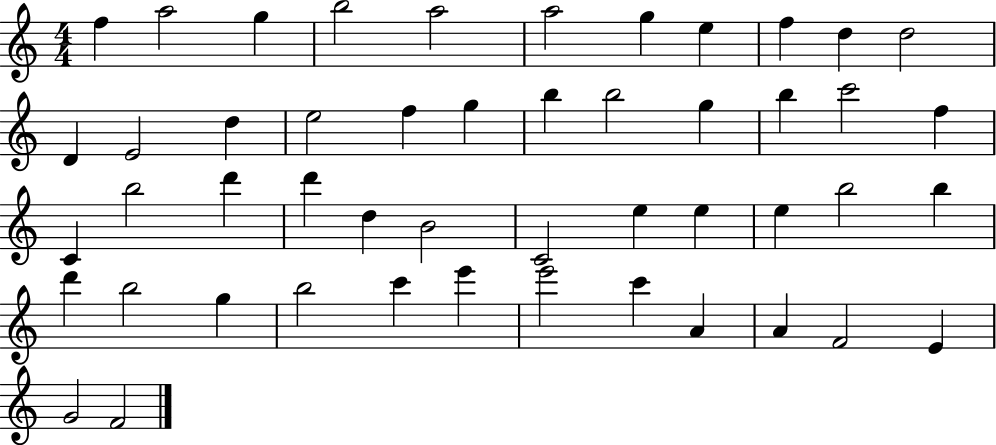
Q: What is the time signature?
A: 4/4